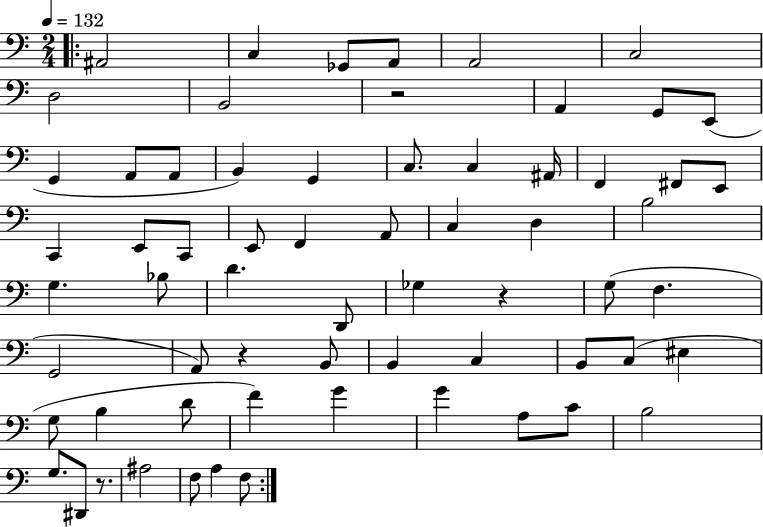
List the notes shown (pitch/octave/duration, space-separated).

A#2/h C3/q Gb2/e A2/e A2/h C3/h D3/h B2/h R/h A2/q G2/e E2/e G2/q A2/e A2/e B2/q G2/q C3/e. C3/q A#2/s F2/q F#2/e E2/e C2/q E2/e C2/e E2/e F2/q A2/e C3/q D3/q B3/h G3/q. Bb3/e D4/q. D2/e Gb3/q R/q G3/e F3/q. G2/h A2/e R/q B2/e B2/q C3/q B2/e C3/e E#3/q G3/e B3/q D4/e F4/q G4/q G4/q A3/e C4/e B3/h G3/e. D#2/e R/e. A#3/h F3/e A3/q F3/e